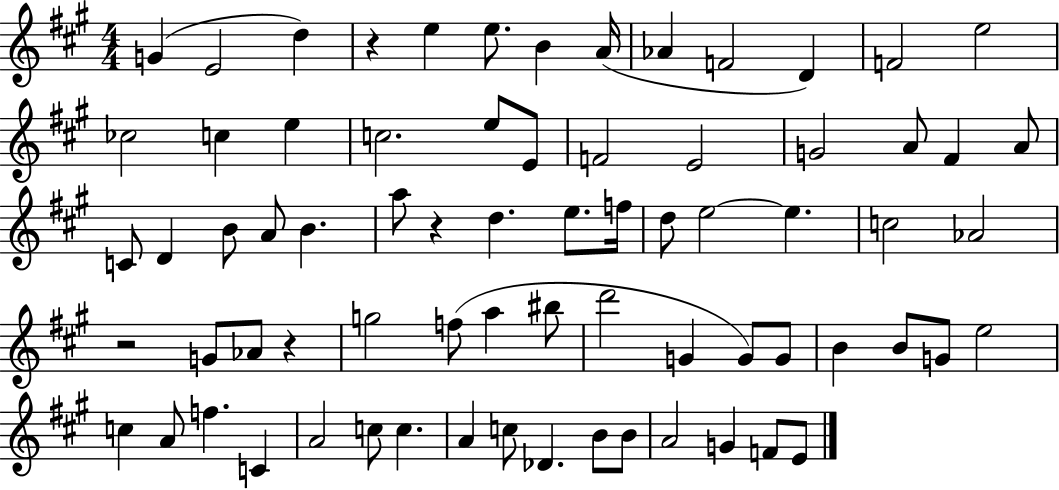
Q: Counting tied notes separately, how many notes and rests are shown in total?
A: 72